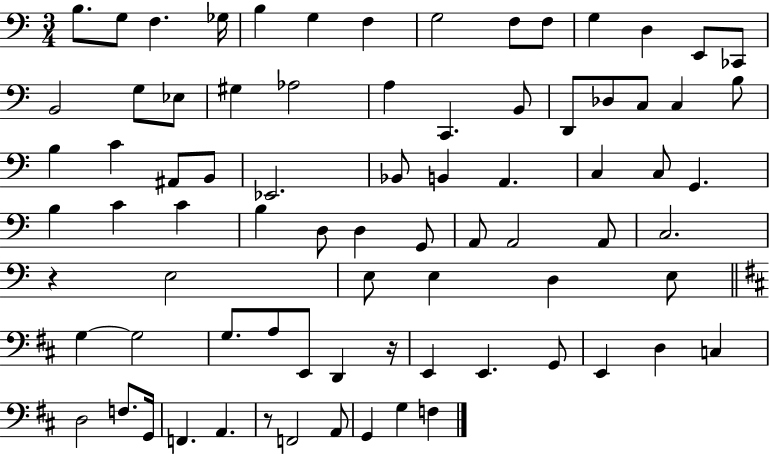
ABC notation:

X:1
T:
M:3/4
L:1/8
K:C clef=bass
B,3/2 G, F,3 _G,/2 | B,2 G,2 F,2 | G,4 F, F, | G,2 D,2 E,, _C,, |
B,,4 G, _E, | ^G,2 _A,4 | A,2 C,,3 B,, | D,, _D, C, C,2 B, |
B,2 C2 ^A,, B,, | _E,,6 | _B,, =B,,2 A,,3 | C,2 C, G,,3 |
B,2 C2 C2 | B,2 D, D,2 G,, | A,, A,,4 A,, | C,6 |
z2 E,4 | E, E,2 D,2 E, ||
K:Bm clef=bass
G,2- G,4 | G,3/2 A, E,, D,,2 z/2 | E,,2 E,,3 G,, | E,,2 D,2 =C,2 |
D,4 =F,3/2 G,,/2 | =F,,3 A,,3 | z =F,,4 A,, | G,,2 G,2 =F,2 |]